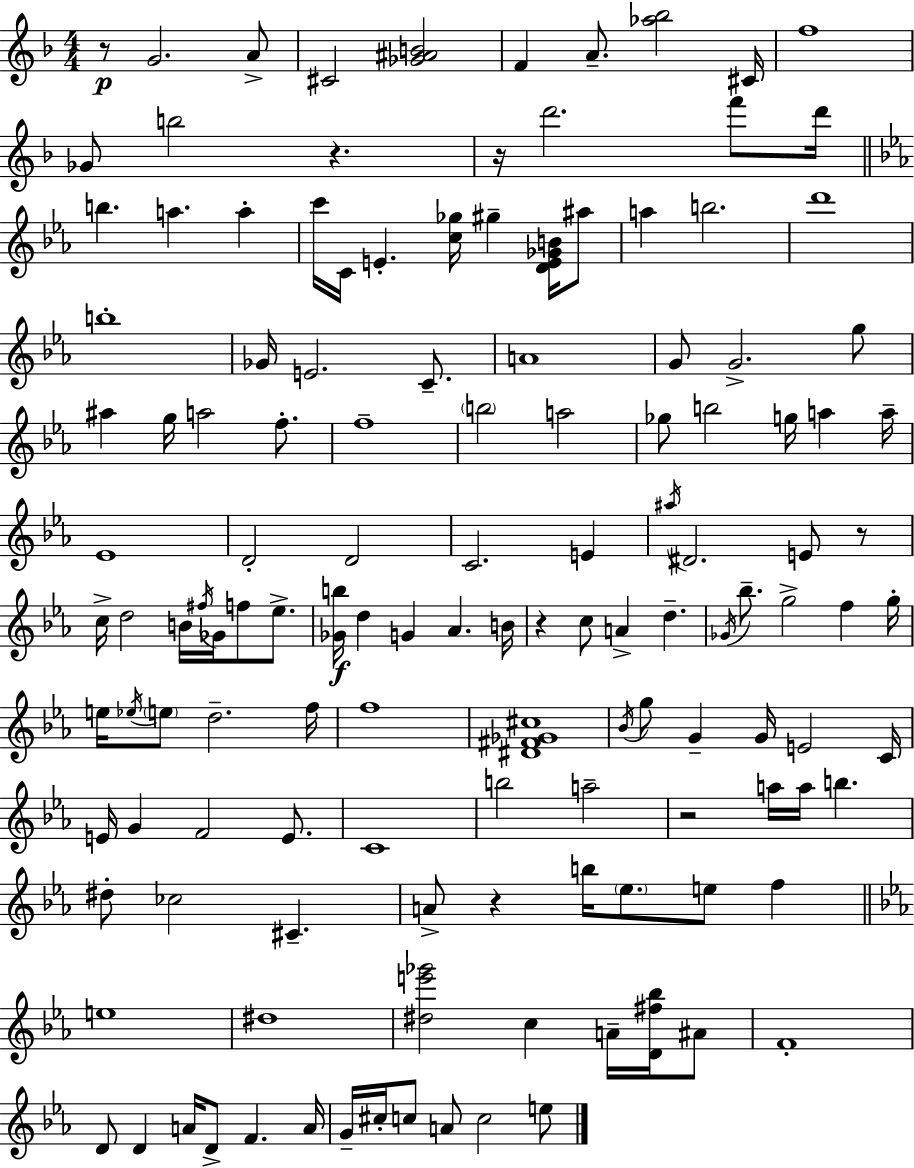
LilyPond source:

{
  \clef treble
  \numericTimeSignature
  \time 4/4
  \key f \major
  r8\p g'2. a'8-> | cis'2 <ges' ais' b'>2 | f'4 a'8.-- <aes'' bes''>2 cis'16 | f''1 | \break ges'8 b''2 r4. | r16 d'''2. f'''8 d'''16 | \bar "||" \break \key ees \major b''4. a''4. a''4-. | c'''16 c'16 e'4.-. <c'' ges''>16 gis''4-- <d' e' ges' b'>16 ais''8 | a''4 b''2. | d'''1 | \break b''1-. | ges'16 e'2. c'8.-- | a'1 | g'8 g'2.-> g''8 | \break ais''4 g''16 a''2 f''8.-. | f''1-- | \parenthesize b''2 a''2 | ges''8 b''2 g''16 a''4 a''16-- | \break ees'1 | d'2-. d'2 | c'2. e'4 | \acciaccatura { ais''16 } dis'2. e'8 r8 | \break c''16-> d''2 b'16 \acciaccatura { fis''16 } ges'16 f''8 ees''8.-> | <ges' b''>16\f d''4 g'4 aes'4. b'16 | r4 c''8 a'4-> d''4.-- | \acciaccatura { ges'16 } bes''8.-- g''2-> f''4 g''16-. | \break e''16 \acciaccatura { ees''16 } \parenthesize e''8 d''2.-- f''16 | f''1 | <dis' fis' ges' cis''>1 | \acciaccatura { bes'16 } g''8 g'4-- g'16 e'2 c'16 | \break e'16 g'4 f'2 e'8. | c'1 | b''2 a''2-- | r2 a''16 a''16 b''4. | \break dis''8-. ces''2 cis'4.-- | a'8-> r4 b''16 \parenthesize ees''8. e''8 f''4 | \bar "||" \break \key ees \major e''1 | dis''1 | <dis'' e''' ges'''>2 c''4 a'16-- <d' fis'' bes''>16 ais'8 | f'1-. | \break d'8 d'4 a'16 d'8-> f'4. a'16 | g'16-- cis''16-. c''8 a'8 c''2 e''8 | \bar "|."
}